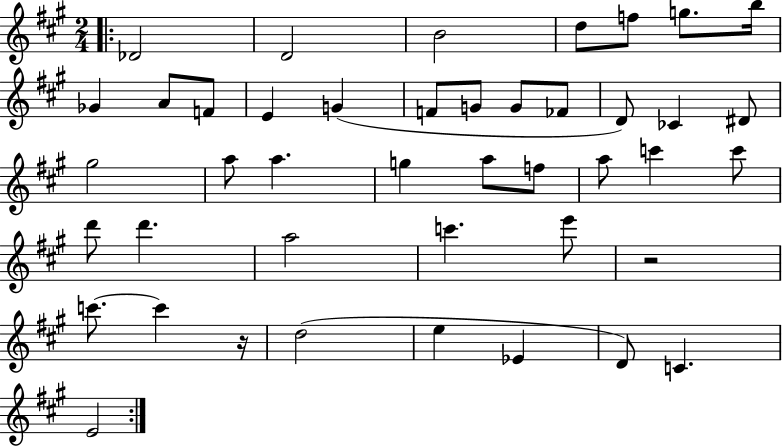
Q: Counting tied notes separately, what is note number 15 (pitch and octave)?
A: G4